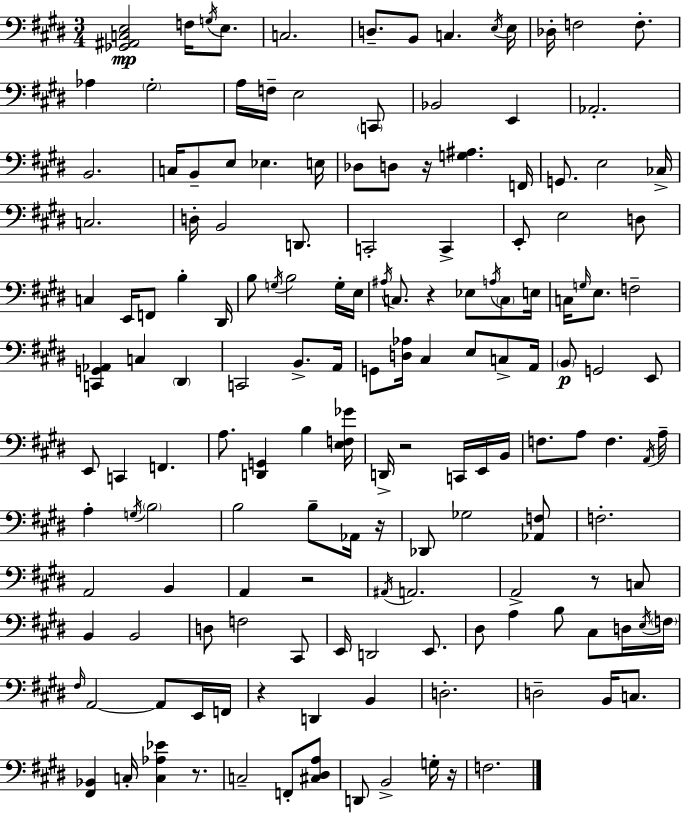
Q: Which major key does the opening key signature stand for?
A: E major